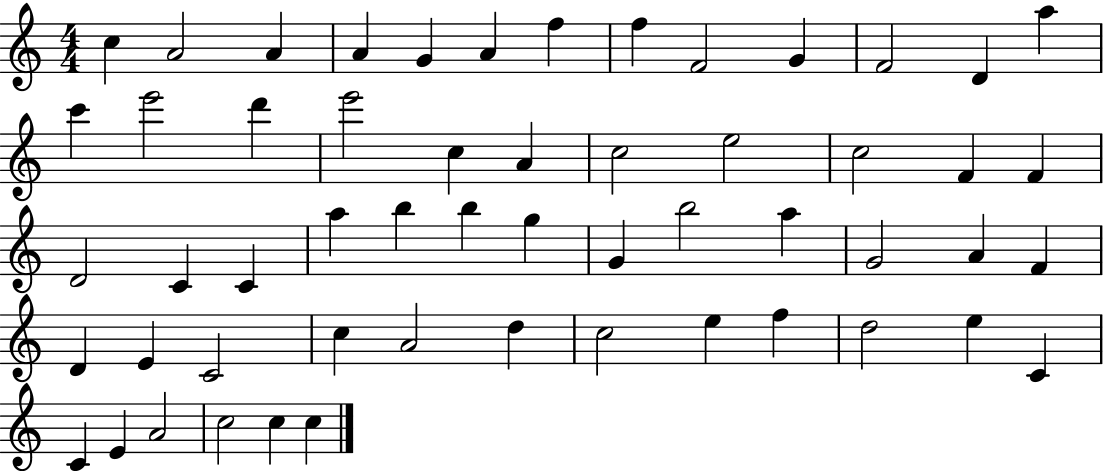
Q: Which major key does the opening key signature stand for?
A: C major